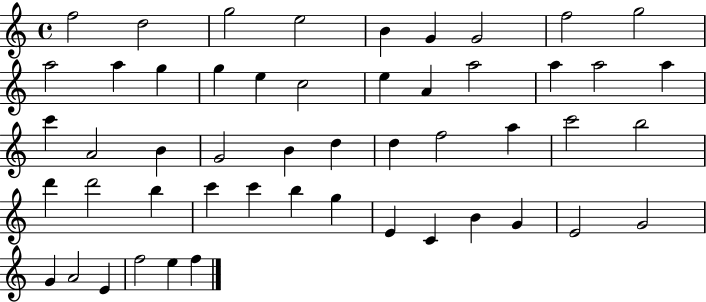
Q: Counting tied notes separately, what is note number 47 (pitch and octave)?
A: A4